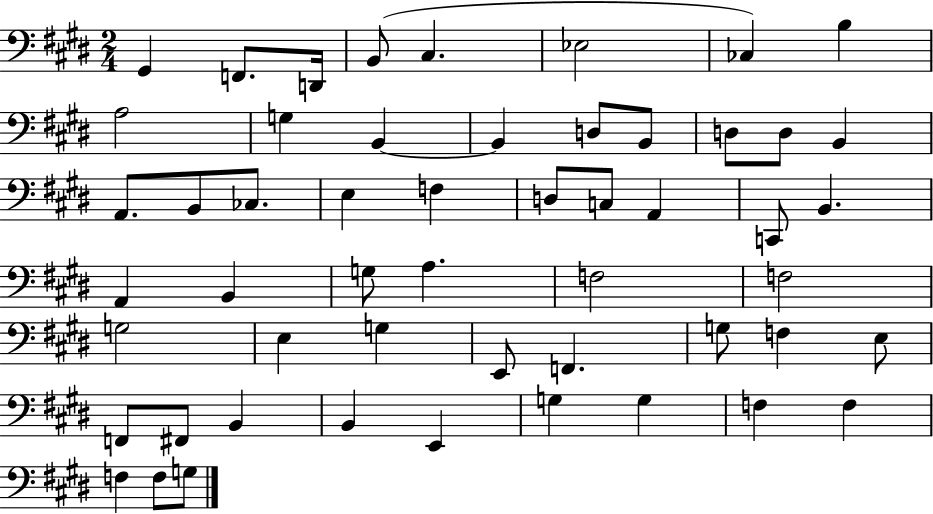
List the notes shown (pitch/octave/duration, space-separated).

G#2/q F2/e. D2/s B2/e C#3/q. Eb3/h Cb3/q B3/q A3/h G3/q B2/q B2/q D3/e B2/e D3/e D3/e B2/q A2/e. B2/e Cb3/e. E3/q F3/q D3/e C3/e A2/q C2/e B2/q. A2/q B2/q G3/e A3/q. F3/h F3/h G3/h E3/q G3/q E2/e F2/q. G3/e F3/q E3/e F2/e F#2/e B2/q B2/q E2/q G3/q G3/q F3/q F3/q F3/q F3/e G3/e